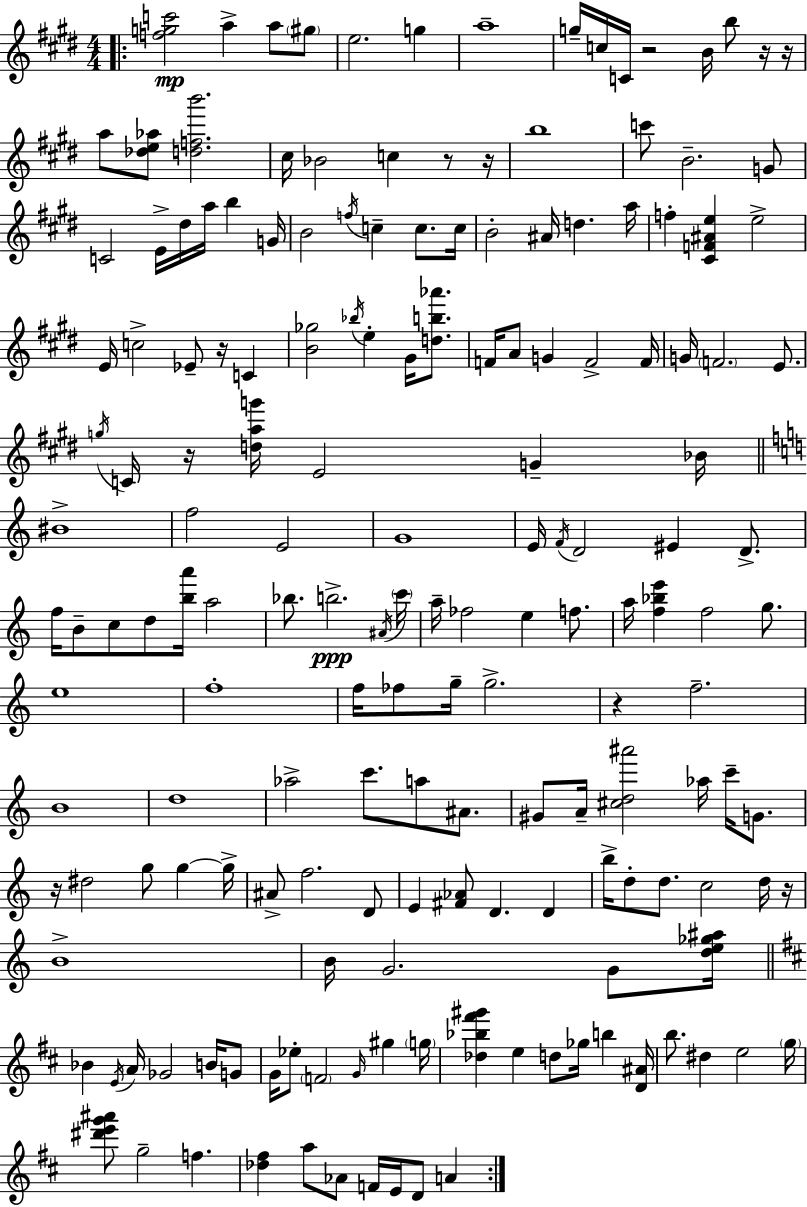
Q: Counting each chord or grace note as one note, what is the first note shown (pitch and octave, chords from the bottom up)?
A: [F5,G5,C6]